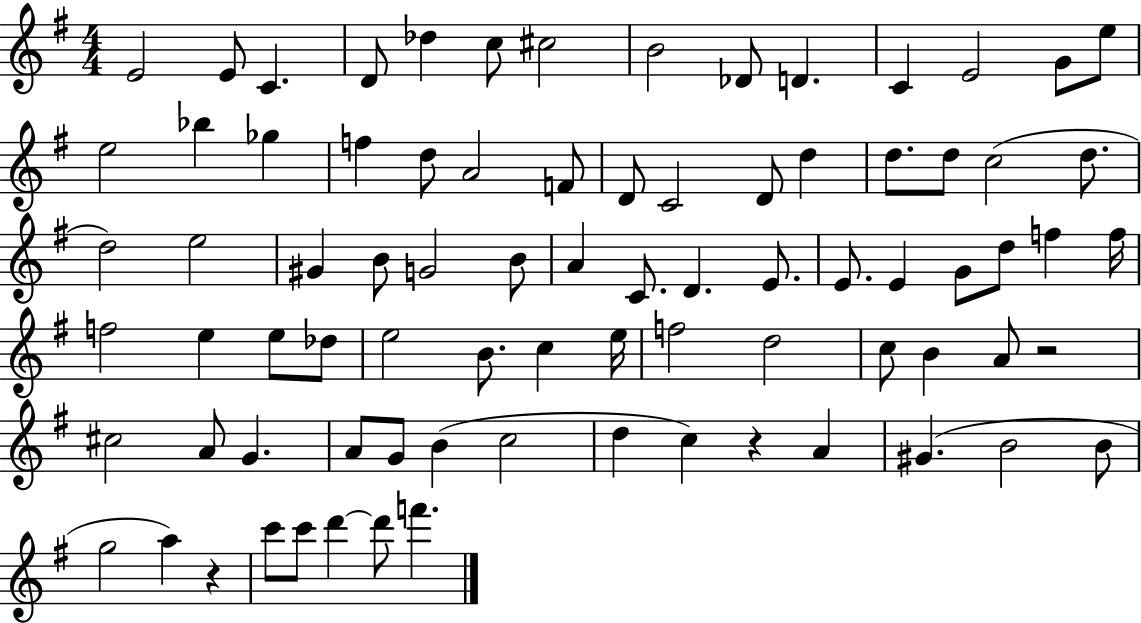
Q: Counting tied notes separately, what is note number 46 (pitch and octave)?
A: F5